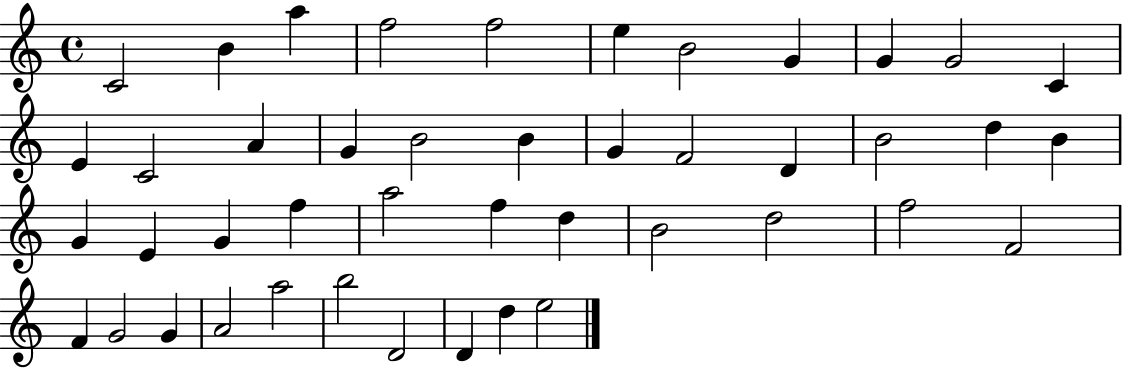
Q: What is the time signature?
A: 4/4